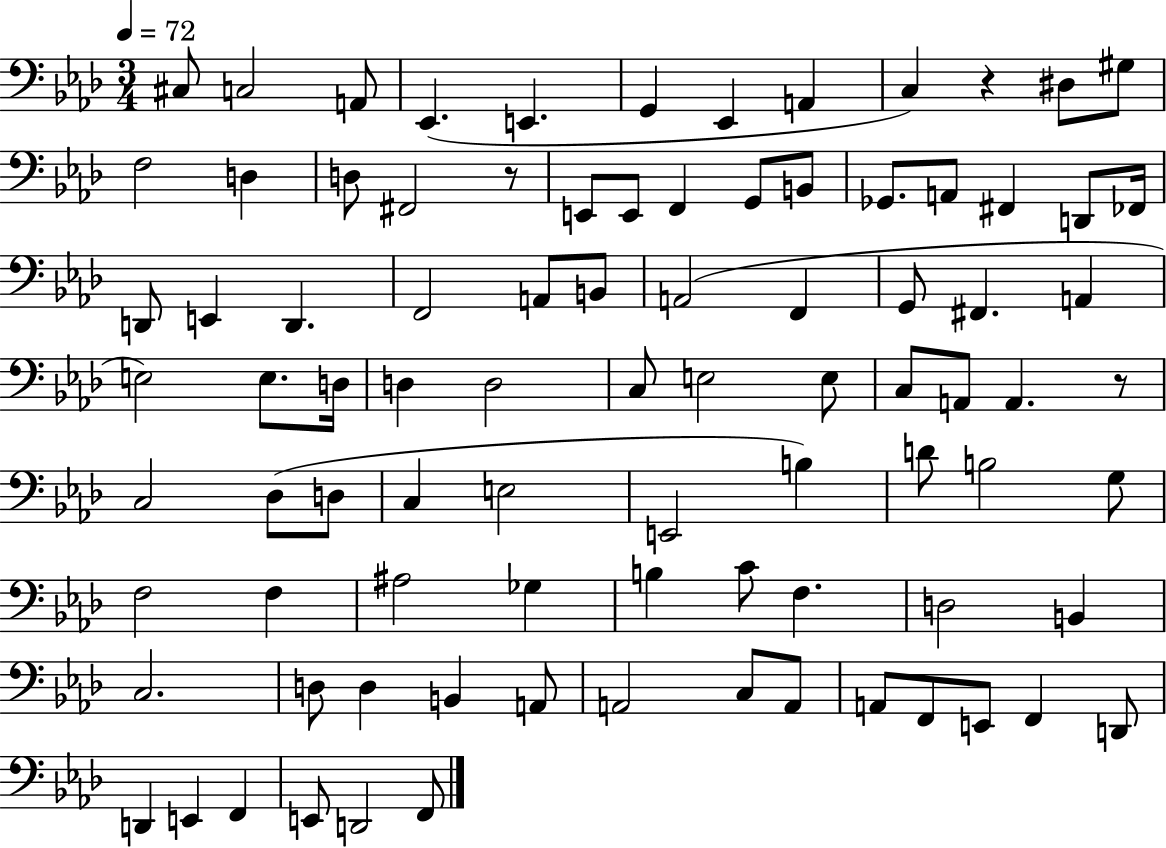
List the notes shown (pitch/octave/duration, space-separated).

C#3/e C3/h A2/e Eb2/q. E2/q. G2/q Eb2/q A2/q C3/q R/q D#3/e G#3/e F3/h D3/q D3/e F#2/h R/e E2/e E2/e F2/q G2/e B2/e Gb2/e. A2/e F#2/q D2/e Fb2/s D2/e E2/q D2/q. F2/h A2/e B2/e A2/h F2/q G2/e F#2/q. A2/q E3/h E3/e. D3/s D3/q D3/h C3/e E3/h E3/e C3/e A2/e A2/q. R/e C3/h Db3/e D3/e C3/q E3/h E2/h B3/q D4/e B3/h G3/e F3/h F3/q A#3/h Gb3/q B3/q C4/e F3/q. D3/h B2/q C3/h. D3/e D3/q B2/q A2/e A2/h C3/e A2/e A2/e F2/e E2/e F2/q D2/e D2/q E2/q F2/q E2/e D2/h F2/e